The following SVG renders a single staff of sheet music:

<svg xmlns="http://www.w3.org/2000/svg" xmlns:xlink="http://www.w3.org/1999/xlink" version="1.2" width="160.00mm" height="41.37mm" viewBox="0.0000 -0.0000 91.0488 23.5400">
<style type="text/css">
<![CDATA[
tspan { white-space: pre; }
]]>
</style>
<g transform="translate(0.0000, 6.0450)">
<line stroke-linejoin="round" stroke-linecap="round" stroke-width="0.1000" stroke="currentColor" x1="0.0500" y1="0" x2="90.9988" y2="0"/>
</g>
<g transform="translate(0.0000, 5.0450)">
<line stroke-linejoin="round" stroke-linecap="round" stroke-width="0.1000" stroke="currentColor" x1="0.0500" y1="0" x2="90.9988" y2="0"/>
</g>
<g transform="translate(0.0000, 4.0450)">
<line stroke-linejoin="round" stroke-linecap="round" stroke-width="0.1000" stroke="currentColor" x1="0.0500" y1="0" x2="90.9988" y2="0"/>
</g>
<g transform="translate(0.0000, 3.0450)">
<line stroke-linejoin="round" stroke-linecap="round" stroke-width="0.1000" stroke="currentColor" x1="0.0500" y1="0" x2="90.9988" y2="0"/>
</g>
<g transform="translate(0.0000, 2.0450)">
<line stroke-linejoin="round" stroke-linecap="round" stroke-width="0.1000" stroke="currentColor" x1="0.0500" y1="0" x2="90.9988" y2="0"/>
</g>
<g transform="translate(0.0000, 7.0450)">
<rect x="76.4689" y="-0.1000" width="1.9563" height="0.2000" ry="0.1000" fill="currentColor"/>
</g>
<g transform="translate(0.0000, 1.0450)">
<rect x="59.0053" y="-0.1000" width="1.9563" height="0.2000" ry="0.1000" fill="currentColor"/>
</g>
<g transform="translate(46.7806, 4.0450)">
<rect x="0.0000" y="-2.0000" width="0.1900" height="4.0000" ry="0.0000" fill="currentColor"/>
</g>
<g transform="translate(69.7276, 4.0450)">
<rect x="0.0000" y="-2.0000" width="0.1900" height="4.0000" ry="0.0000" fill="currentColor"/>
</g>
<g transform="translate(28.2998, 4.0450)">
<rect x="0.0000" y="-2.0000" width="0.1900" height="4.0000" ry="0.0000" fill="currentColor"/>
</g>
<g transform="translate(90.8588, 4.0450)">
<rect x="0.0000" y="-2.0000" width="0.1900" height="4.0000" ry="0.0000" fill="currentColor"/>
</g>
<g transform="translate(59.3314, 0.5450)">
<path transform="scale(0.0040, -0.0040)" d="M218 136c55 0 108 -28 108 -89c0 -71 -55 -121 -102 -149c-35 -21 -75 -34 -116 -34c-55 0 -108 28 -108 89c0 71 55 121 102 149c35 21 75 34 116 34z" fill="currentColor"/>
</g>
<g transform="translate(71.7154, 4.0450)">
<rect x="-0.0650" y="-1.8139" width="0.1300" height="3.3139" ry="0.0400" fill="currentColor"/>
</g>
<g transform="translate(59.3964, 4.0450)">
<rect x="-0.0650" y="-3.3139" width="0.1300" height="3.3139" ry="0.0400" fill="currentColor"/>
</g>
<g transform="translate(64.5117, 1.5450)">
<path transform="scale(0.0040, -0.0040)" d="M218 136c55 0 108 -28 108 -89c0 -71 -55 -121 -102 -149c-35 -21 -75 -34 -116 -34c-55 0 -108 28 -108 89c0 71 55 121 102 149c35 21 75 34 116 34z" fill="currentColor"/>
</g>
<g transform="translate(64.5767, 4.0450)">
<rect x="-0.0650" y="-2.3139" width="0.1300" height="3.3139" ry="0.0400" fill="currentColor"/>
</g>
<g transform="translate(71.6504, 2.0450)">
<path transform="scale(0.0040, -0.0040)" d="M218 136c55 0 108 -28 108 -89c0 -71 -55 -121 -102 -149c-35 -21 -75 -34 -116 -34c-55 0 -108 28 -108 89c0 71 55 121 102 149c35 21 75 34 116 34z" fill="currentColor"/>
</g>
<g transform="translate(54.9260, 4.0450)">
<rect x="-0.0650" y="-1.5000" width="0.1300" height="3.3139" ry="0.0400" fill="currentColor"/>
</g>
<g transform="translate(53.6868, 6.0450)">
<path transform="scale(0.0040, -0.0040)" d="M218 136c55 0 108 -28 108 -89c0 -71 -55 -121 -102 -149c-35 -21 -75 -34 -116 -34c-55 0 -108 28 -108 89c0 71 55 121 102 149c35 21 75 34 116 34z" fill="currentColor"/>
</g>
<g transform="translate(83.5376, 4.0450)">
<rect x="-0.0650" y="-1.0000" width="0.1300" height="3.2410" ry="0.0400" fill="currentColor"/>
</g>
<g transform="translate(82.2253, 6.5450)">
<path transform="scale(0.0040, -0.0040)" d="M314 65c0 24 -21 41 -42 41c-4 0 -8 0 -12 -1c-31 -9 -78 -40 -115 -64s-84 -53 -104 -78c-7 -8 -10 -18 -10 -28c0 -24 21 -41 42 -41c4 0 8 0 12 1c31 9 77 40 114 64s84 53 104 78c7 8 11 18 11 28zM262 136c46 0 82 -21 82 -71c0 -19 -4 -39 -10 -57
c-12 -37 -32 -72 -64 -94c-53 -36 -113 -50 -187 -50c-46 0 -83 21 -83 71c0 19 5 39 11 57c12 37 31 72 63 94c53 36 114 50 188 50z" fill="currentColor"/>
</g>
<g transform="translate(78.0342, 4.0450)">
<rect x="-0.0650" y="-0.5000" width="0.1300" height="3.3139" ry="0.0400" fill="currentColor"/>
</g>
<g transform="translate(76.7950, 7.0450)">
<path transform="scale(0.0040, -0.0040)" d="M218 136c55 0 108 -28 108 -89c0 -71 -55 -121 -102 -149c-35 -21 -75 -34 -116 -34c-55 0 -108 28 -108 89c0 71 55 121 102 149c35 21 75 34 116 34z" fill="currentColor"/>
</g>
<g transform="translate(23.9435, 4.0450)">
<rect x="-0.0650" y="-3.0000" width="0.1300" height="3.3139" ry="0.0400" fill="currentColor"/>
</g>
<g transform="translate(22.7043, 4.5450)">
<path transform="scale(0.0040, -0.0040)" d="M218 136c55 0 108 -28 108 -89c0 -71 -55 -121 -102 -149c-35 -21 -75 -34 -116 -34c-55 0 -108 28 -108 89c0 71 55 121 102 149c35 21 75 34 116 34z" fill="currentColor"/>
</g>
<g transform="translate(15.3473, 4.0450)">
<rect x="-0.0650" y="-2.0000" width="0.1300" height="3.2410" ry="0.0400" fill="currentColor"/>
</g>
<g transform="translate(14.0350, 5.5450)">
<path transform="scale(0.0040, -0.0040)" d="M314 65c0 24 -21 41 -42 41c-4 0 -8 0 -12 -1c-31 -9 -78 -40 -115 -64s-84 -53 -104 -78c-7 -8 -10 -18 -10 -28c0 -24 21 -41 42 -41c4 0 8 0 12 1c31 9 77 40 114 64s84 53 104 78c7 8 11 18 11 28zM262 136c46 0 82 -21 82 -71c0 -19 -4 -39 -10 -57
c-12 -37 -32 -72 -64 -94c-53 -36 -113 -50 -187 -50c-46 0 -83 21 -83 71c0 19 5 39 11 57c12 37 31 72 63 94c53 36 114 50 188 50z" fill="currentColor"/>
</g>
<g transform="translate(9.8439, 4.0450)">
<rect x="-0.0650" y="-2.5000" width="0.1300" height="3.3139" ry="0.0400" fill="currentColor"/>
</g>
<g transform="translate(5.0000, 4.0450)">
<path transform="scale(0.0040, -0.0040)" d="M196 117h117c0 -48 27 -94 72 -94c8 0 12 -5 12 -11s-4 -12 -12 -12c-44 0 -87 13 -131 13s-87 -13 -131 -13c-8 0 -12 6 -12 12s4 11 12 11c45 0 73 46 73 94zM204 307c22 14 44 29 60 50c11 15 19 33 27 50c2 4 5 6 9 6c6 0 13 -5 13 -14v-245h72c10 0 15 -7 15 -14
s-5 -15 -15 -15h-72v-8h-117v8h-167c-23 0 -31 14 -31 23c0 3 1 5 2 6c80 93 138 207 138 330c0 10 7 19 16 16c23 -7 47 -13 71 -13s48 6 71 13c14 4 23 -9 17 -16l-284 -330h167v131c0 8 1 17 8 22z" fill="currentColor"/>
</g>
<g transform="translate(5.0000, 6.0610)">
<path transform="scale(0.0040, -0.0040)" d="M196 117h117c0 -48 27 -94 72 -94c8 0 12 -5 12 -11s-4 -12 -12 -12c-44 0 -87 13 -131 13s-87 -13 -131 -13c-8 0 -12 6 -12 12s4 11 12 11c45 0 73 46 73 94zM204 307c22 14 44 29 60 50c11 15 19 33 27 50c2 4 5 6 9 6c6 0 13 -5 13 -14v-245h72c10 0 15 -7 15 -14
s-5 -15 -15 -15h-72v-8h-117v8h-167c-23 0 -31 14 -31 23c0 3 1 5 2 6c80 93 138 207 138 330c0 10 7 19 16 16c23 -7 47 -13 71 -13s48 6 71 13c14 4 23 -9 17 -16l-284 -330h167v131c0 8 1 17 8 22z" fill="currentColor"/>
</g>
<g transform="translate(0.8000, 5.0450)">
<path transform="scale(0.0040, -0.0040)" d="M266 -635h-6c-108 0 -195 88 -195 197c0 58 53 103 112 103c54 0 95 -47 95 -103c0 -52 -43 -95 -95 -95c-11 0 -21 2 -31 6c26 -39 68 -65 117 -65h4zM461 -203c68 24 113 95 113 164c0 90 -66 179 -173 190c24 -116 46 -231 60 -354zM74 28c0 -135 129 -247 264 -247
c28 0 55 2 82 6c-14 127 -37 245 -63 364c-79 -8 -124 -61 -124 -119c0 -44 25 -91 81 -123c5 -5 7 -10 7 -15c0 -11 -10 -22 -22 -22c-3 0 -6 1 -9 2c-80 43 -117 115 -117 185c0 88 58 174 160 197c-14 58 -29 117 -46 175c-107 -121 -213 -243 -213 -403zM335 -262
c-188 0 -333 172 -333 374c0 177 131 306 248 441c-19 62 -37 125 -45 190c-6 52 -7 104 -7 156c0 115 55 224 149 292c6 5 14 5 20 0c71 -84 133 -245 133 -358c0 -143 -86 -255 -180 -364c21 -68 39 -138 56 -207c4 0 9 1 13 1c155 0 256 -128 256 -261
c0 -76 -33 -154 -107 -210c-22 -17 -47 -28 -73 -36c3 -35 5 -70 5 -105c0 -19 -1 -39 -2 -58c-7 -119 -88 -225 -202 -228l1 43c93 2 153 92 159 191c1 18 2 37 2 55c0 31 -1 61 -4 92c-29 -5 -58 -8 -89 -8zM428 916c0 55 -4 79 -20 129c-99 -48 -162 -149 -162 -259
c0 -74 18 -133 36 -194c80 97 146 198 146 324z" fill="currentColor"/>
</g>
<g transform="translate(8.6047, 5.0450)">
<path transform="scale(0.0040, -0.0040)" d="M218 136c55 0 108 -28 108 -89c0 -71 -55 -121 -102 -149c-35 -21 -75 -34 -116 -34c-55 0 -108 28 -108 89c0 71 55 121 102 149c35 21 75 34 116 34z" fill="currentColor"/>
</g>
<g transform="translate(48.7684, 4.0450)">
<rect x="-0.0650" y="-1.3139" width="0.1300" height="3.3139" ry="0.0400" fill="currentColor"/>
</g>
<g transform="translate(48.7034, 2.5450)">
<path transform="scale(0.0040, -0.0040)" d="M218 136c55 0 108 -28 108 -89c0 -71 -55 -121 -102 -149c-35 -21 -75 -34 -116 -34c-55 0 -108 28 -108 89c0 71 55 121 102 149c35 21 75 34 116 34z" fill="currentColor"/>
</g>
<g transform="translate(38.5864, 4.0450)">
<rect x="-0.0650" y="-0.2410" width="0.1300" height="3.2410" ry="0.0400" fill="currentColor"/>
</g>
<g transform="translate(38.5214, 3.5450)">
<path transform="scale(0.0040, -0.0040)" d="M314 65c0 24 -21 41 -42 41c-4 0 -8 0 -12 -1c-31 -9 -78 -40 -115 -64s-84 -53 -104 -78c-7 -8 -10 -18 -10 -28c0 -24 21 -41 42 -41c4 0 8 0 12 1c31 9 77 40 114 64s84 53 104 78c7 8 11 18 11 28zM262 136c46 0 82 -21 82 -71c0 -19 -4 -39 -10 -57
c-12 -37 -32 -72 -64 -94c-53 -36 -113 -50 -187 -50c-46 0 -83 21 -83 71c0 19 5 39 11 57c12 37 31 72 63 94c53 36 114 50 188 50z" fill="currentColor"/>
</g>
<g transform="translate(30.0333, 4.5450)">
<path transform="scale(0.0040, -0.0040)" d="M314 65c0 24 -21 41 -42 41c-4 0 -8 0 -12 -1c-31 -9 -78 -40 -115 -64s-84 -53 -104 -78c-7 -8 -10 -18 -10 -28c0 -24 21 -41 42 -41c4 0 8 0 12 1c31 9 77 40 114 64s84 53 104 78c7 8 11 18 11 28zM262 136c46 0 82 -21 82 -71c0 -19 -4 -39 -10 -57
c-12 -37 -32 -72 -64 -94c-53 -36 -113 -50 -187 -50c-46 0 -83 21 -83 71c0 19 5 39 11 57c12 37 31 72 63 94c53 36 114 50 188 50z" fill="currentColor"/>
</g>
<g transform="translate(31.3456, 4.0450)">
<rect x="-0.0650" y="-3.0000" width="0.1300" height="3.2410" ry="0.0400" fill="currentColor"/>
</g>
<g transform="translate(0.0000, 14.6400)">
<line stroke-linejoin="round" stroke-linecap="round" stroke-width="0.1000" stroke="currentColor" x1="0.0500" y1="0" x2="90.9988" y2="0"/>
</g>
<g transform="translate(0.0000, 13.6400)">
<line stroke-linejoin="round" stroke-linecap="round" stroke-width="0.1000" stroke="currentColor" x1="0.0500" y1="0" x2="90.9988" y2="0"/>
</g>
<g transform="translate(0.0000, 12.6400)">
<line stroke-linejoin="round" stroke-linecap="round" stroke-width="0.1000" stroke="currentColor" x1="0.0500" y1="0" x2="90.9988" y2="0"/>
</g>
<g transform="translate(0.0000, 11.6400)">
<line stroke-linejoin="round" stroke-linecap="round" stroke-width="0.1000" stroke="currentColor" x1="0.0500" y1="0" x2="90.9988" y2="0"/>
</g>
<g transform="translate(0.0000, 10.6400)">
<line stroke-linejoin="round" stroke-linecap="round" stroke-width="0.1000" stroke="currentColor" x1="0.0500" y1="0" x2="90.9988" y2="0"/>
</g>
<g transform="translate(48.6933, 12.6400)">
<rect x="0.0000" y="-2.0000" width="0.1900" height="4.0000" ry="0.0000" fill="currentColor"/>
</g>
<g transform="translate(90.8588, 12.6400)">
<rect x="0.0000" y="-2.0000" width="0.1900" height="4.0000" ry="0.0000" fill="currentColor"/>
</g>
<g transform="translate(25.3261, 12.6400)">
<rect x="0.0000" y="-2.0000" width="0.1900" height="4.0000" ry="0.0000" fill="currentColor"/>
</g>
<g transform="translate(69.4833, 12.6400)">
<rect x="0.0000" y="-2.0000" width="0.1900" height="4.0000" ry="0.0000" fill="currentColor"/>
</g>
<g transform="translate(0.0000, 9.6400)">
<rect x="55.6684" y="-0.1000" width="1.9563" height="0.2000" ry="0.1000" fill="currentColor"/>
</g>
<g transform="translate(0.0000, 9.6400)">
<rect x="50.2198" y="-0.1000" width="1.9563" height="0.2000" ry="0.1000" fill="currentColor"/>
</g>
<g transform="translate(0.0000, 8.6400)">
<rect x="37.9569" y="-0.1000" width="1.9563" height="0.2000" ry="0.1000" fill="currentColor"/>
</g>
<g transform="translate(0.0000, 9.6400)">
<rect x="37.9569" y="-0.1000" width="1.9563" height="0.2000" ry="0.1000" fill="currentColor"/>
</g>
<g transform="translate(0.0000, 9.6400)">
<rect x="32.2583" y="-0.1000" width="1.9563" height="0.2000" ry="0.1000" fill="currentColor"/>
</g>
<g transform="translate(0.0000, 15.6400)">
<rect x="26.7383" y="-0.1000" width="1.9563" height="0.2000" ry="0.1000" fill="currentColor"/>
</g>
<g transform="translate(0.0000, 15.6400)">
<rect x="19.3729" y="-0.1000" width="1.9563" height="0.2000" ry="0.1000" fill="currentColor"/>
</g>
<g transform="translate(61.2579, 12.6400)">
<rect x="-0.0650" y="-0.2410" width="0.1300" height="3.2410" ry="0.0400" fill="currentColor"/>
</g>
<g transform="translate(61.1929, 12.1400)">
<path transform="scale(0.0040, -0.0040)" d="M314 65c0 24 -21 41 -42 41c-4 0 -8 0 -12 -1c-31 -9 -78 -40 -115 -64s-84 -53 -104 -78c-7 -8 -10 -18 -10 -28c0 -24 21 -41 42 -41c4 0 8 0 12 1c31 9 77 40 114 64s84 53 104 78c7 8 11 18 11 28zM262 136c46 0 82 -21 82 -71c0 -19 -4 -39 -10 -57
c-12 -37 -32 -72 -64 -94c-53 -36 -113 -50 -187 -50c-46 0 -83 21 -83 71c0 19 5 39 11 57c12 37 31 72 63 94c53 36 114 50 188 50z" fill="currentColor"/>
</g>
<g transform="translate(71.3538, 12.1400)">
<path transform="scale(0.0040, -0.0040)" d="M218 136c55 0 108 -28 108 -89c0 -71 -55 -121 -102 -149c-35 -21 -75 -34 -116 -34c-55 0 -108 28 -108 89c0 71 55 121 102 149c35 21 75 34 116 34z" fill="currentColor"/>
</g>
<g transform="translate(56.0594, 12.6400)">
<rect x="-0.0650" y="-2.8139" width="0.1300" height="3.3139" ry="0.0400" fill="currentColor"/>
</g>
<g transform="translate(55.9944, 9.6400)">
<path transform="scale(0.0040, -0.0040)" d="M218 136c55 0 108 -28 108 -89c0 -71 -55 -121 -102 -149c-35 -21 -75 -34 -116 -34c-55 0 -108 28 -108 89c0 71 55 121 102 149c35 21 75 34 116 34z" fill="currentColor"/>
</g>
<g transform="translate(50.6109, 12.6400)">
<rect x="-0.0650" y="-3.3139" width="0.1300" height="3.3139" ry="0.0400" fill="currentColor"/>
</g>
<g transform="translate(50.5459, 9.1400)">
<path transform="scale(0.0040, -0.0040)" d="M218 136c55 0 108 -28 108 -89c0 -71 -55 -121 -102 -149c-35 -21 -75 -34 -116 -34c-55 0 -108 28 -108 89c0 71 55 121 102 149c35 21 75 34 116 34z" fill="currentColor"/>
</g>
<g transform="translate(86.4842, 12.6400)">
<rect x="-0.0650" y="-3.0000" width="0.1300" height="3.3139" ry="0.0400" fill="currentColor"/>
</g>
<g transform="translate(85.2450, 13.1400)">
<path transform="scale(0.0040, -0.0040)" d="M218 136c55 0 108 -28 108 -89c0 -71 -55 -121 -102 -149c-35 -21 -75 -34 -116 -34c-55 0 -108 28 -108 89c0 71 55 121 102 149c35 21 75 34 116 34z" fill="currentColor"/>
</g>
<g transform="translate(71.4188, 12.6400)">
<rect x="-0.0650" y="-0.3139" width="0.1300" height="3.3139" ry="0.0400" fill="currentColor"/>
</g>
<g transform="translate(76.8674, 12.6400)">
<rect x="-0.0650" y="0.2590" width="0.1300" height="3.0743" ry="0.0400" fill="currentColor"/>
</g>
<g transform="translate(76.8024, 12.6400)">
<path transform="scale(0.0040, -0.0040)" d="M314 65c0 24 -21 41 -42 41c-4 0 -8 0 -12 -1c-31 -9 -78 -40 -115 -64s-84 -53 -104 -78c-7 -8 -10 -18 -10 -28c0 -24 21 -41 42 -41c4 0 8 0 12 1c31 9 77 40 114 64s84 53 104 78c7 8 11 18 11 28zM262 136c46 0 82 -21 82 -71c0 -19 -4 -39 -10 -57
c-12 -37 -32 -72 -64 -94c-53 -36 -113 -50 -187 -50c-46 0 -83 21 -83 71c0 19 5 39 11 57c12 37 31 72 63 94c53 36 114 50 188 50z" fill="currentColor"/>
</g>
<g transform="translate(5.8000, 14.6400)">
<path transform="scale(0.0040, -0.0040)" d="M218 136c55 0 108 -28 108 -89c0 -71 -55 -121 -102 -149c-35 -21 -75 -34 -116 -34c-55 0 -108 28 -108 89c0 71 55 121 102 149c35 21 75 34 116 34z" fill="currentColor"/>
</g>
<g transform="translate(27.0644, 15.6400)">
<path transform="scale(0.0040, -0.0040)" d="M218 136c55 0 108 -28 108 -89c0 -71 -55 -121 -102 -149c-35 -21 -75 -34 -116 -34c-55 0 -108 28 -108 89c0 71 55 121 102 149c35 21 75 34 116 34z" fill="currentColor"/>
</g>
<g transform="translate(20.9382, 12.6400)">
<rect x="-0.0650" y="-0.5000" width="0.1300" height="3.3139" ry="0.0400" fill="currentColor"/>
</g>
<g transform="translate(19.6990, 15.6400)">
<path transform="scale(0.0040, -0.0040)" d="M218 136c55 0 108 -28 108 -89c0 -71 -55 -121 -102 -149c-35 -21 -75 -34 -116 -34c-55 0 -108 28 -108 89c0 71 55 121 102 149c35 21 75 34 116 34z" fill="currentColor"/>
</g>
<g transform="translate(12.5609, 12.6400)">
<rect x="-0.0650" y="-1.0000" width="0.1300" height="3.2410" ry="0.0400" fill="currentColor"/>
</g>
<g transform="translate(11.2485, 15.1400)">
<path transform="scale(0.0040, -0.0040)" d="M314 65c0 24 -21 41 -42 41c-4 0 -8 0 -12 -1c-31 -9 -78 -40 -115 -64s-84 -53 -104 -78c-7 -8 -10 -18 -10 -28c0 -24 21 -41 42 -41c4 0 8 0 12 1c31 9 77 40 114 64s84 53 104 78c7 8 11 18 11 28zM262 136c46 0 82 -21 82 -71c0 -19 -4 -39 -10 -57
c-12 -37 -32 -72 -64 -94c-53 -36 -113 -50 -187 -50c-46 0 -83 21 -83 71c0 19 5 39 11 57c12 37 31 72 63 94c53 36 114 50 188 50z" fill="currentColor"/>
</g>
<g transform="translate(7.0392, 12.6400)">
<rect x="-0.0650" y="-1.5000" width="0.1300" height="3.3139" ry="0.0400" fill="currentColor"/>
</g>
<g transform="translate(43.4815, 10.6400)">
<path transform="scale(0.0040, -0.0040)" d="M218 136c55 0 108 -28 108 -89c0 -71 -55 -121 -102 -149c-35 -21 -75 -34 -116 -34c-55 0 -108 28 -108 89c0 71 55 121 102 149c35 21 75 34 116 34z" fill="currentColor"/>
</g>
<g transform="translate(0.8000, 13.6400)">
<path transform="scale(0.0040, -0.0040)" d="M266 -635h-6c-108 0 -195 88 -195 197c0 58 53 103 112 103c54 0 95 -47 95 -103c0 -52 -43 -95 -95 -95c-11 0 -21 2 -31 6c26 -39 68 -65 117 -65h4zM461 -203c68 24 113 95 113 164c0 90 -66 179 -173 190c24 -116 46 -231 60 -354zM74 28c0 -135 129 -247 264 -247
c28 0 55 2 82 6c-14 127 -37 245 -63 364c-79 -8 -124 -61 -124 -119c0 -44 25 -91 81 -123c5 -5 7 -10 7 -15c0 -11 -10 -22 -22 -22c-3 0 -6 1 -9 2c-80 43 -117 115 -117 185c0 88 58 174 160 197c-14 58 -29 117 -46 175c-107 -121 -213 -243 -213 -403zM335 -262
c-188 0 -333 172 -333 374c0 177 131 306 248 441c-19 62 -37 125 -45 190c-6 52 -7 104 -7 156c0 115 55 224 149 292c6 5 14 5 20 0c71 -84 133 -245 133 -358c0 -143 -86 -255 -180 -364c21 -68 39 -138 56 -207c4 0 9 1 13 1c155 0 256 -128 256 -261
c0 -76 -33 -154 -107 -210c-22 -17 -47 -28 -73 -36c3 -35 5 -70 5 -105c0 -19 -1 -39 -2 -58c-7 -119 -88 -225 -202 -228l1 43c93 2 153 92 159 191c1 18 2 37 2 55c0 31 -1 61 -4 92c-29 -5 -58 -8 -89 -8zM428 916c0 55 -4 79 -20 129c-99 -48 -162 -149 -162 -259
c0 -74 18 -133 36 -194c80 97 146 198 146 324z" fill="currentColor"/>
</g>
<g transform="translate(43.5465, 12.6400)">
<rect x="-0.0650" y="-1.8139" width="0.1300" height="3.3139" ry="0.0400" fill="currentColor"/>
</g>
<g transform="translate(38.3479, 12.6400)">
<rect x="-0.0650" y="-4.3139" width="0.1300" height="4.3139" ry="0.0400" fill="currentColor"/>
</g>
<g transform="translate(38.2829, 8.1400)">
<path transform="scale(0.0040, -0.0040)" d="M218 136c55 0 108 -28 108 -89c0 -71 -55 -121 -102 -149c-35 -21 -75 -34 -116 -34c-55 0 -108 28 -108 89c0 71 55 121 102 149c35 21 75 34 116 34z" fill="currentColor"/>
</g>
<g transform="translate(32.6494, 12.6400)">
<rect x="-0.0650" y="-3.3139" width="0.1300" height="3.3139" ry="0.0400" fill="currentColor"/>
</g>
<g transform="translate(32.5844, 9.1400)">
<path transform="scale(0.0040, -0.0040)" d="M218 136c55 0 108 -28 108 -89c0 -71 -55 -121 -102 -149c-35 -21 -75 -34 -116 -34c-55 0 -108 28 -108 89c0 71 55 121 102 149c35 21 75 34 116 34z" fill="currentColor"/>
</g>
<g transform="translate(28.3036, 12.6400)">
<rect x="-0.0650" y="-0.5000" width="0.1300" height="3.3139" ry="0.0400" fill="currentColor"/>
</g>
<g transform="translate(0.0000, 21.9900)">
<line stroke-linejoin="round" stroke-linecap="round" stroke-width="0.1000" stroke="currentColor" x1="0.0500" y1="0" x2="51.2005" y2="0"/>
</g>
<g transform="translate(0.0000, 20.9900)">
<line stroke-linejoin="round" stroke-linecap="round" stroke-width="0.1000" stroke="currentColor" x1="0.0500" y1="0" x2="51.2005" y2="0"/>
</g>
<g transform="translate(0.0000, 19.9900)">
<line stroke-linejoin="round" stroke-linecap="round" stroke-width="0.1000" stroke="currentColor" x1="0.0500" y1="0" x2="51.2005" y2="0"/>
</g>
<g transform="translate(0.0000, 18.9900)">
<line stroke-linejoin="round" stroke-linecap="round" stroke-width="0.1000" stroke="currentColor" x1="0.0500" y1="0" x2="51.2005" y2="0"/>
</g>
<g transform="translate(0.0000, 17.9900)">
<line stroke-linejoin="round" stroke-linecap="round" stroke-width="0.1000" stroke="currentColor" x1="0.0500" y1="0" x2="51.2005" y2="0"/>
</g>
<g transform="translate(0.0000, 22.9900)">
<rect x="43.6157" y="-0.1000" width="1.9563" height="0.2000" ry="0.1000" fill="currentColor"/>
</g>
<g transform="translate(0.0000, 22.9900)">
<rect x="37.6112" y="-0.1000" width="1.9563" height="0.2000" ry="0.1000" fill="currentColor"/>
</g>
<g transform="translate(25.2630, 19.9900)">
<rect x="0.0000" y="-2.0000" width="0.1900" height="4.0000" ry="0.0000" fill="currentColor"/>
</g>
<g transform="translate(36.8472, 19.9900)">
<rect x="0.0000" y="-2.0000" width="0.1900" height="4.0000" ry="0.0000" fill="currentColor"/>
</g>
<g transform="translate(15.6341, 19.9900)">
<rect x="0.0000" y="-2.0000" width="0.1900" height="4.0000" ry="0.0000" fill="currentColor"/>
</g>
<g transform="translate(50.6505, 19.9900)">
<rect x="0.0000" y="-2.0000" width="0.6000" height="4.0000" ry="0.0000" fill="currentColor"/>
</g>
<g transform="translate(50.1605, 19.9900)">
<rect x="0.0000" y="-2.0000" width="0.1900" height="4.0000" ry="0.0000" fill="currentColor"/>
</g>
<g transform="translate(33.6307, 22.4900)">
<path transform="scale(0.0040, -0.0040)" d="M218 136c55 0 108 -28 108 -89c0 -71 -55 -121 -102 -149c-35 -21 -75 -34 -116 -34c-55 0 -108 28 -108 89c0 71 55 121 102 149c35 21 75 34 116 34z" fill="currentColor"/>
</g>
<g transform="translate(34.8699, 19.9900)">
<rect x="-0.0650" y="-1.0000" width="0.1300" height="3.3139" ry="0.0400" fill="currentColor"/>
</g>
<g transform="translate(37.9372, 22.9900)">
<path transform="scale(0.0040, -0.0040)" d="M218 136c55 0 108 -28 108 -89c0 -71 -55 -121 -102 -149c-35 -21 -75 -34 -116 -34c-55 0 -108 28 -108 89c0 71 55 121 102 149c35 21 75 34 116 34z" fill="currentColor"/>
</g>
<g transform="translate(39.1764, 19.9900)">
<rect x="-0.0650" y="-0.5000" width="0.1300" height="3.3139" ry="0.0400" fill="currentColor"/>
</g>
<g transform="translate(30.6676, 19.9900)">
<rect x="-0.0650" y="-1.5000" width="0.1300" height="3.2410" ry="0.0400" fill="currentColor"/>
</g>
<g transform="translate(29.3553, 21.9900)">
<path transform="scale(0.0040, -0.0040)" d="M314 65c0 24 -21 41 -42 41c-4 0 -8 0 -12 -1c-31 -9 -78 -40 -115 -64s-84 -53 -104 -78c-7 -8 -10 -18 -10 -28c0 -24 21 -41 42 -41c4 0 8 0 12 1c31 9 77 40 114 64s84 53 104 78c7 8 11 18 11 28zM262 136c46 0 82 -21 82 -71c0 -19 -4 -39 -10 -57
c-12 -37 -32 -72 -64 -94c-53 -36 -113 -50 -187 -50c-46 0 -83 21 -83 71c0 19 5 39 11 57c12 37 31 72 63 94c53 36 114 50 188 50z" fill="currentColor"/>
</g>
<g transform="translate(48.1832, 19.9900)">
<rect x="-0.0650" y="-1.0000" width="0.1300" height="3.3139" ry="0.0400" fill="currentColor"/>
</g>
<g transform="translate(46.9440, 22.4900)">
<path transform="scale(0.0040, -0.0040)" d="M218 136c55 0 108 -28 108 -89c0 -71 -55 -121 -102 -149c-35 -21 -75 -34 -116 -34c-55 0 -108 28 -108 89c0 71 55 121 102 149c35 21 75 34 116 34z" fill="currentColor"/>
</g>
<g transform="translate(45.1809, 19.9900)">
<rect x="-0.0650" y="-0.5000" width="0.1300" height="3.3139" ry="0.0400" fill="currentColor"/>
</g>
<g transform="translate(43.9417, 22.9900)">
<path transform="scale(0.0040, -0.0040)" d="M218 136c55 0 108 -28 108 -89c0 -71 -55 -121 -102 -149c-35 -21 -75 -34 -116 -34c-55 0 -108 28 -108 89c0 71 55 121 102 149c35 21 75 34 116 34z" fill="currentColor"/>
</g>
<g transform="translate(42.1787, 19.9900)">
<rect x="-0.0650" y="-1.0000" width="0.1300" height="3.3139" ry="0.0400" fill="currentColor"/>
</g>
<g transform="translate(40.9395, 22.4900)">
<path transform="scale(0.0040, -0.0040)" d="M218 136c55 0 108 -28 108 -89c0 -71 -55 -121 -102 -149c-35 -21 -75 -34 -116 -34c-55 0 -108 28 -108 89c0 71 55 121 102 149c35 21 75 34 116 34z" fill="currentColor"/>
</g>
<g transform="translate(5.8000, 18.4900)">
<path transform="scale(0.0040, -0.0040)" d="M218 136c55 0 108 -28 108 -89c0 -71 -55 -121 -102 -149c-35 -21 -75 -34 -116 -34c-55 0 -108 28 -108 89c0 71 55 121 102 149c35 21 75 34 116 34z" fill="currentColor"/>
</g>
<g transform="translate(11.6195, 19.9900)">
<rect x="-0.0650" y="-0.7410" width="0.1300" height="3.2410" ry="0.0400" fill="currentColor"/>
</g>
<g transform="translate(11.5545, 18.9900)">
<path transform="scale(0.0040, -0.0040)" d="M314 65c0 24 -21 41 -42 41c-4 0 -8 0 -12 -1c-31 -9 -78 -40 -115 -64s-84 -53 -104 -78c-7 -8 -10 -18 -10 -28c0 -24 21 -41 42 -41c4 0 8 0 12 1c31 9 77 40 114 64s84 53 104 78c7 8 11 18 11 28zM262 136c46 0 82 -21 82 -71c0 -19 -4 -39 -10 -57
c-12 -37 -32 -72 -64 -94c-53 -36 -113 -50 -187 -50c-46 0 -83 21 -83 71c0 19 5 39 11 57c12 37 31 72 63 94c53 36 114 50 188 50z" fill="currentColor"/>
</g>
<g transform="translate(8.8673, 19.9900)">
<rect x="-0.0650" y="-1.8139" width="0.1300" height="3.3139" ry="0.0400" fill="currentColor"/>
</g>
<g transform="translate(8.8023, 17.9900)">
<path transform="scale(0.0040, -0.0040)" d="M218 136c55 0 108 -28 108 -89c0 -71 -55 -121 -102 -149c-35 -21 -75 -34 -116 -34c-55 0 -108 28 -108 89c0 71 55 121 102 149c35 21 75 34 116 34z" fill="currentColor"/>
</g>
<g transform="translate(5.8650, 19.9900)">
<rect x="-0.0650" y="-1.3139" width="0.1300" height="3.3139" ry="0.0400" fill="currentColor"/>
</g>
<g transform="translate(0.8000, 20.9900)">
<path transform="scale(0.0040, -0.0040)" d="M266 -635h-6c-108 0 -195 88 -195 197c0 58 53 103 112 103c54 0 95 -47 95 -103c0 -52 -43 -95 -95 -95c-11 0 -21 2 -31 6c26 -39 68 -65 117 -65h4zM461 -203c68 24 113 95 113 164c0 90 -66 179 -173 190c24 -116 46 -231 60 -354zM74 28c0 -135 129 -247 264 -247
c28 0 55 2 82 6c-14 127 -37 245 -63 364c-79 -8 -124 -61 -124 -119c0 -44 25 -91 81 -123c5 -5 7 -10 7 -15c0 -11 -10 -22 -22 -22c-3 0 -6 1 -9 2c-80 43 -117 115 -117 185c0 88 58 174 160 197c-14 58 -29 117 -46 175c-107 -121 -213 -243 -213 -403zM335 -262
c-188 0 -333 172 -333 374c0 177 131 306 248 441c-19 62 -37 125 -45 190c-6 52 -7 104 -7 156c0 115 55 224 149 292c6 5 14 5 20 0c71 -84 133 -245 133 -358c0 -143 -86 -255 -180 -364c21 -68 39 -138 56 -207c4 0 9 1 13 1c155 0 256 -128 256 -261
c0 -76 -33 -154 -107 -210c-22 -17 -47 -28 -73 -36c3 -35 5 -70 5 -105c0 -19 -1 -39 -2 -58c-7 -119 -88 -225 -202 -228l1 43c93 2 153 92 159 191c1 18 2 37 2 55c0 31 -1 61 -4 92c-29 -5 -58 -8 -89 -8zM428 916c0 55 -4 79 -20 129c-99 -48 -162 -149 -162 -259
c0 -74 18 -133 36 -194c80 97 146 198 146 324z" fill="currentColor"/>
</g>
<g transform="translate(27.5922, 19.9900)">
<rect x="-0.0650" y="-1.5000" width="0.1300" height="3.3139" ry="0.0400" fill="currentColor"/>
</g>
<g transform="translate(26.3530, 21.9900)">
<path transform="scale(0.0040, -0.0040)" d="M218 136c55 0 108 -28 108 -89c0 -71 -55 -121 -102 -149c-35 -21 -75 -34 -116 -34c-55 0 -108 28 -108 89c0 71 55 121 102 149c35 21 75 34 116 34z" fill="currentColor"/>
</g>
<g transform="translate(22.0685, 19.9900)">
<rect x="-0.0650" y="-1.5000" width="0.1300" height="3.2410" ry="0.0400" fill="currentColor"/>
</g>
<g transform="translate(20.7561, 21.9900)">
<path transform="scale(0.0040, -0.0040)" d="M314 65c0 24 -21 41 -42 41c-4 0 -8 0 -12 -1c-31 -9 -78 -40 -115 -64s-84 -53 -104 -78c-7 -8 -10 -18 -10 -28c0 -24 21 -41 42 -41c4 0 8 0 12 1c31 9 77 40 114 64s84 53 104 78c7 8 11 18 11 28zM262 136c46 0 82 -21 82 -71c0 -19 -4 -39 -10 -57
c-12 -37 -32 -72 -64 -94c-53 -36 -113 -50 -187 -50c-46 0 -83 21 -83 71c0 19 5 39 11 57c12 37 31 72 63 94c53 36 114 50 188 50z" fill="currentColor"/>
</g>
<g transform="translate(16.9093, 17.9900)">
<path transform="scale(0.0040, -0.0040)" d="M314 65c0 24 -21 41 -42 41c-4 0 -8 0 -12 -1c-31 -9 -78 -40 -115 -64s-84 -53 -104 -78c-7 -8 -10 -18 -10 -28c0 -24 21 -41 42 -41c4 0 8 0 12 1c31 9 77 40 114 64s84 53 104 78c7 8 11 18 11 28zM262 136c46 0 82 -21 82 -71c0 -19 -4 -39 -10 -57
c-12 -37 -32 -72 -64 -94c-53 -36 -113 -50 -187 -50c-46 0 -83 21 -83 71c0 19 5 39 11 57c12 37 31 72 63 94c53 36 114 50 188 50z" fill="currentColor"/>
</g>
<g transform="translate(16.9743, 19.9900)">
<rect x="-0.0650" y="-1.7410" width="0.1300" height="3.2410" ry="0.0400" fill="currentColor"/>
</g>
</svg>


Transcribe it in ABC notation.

X:1
T:
M:4/4
L:1/8
K:C
G2 F4 A2 | A4 c4 | e2 E2 b2 g2 | f2 C2 D4 |
E2 D4 C2 | C2 b2 d'2 f2 | b2 a2 c4 | c2 B4 A2 |
e2 f2 d4 | f4 E4 | E2 E4 D2 | C2 D2 C2 D2 |]